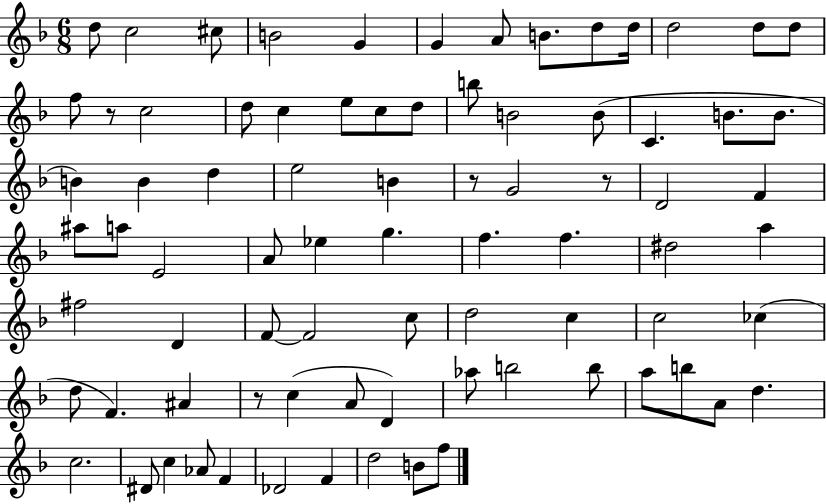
{
  \clef treble
  \numericTimeSignature
  \time 6/8
  \key f \major
  d''8 c''2 cis''8 | b'2 g'4 | g'4 a'8 b'8. d''8 d''16 | d''2 d''8 d''8 | \break f''8 r8 c''2 | d''8 c''4 e''8 c''8 d''8 | b''8 b'2 b'8( | c'4. b'8. b'8. | \break b'4) b'4 d''4 | e''2 b'4 | r8 g'2 r8 | d'2 f'4 | \break ais''8 a''8 e'2 | a'8 ees''4 g''4. | f''4. f''4. | dis''2 a''4 | \break fis''2 d'4 | f'8~ f'2 c''8 | d''2 c''4 | c''2 ces''4( | \break d''8 f'4.) ais'4 | r8 c''4( a'8 d'4) | aes''8 b''2 b''8 | a''8 b''8 a'8 d''4. | \break c''2. | dis'8 c''4 aes'8 f'4 | des'2 f'4 | d''2 b'8 f''8 | \break \bar "|."
}